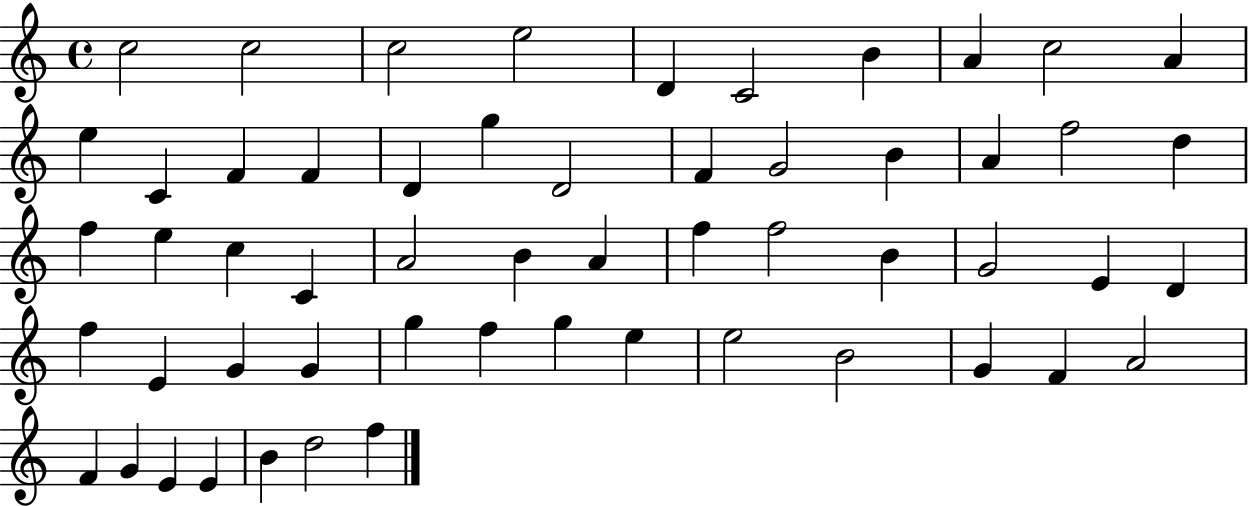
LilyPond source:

{
  \clef treble
  \time 4/4
  \defaultTimeSignature
  \key c \major
  c''2 c''2 | c''2 e''2 | d'4 c'2 b'4 | a'4 c''2 a'4 | \break e''4 c'4 f'4 f'4 | d'4 g''4 d'2 | f'4 g'2 b'4 | a'4 f''2 d''4 | \break f''4 e''4 c''4 c'4 | a'2 b'4 a'4 | f''4 f''2 b'4 | g'2 e'4 d'4 | \break f''4 e'4 g'4 g'4 | g''4 f''4 g''4 e''4 | e''2 b'2 | g'4 f'4 a'2 | \break f'4 g'4 e'4 e'4 | b'4 d''2 f''4 | \bar "|."
}